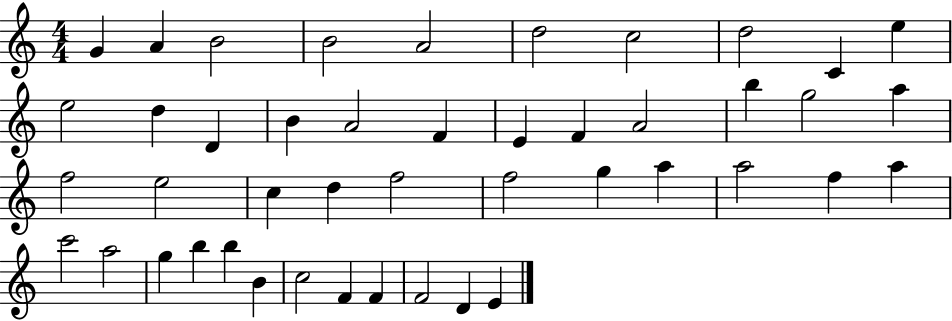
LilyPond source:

{
  \clef treble
  \numericTimeSignature
  \time 4/4
  \key c \major
  g'4 a'4 b'2 | b'2 a'2 | d''2 c''2 | d''2 c'4 e''4 | \break e''2 d''4 d'4 | b'4 a'2 f'4 | e'4 f'4 a'2 | b''4 g''2 a''4 | \break f''2 e''2 | c''4 d''4 f''2 | f''2 g''4 a''4 | a''2 f''4 a''4 | \break c'''2 a''2 | g''4 b''4 b''4 b'4 | c''2 f'4 f'4 | f'2 d'4 e'4 | \break \bar "|."
}